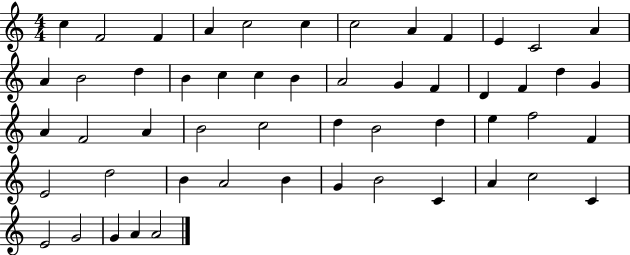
{
  \clef treble
  \numericTimeSignature
  \time 4/4
  \key c \major
  c''4 f'2 f'4 | a'4 c''2 c''4 | c''2 a'4 f'4 | e'4 c'2 a'4 | \break a'4 b'2 d''4 | b'4 c''4 c''4 b'4 | a'2 g'4 f'4 | d'4 f'4 d''4 g'4 | \break a'4 f'2 a'4 | b'2 c''2 | d''4 b'2 d''4 | e''4 f''2 f'4 | \break e'2 d''2 | b'4 a'2 b'4 | g'4 b'2 c'4 | a'4 c''2 c'4 | \break e'2 g'2 | g'4 a'4 a'2 | \bar "|."
}